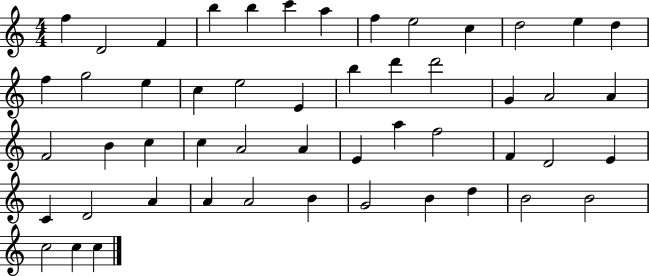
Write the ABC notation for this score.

X:1
T:
M:4/4
L:1/8
K:C
f2 D4 F2 | b2 b2 c'2 a2 | f2 e4 c2 | d4 e2 d2 |
f2 g4 e2 | c2 e4 E2 | b2 d'2 d'4 | G2 A4 A2 |
F4 B2 c2 | c2 A4 A2 | E2 a2 f4 | F2 D4 E2 |
C2 D4 A2 | A2 A4 B2 | G4 B2 d2 | B4 B4 |
c4 c2 c2 |]